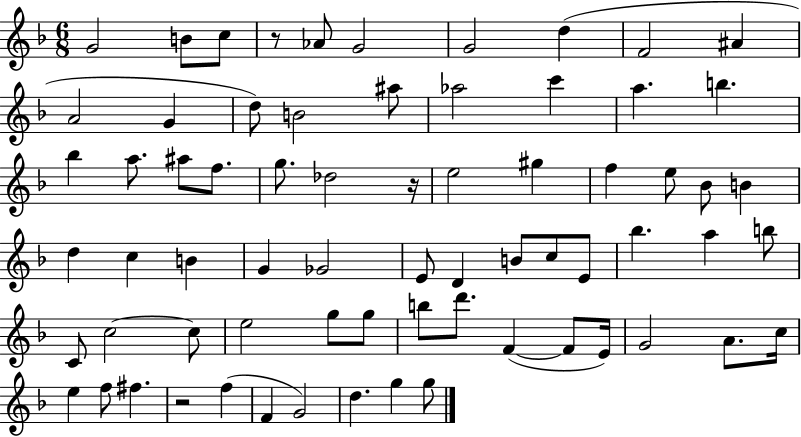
{
  \clef treble
  \numericTimeSignature
  \time 6/8
  \key f \major
  g'2 b'8 c''8 | r8 aes'8 g'2 | g'2 d''4( | f'2 ais'4 | \break a'2 g'4 | d''8) b'2 ais''8 | aes''2 c'''4 | a''4. b''4. | \break bes''4 a''8. ais''8 f''8. | g''8. des''2 r16 | e''2 gis''4 | f''4 e''8 bes'8 b'4 | \break d''4 c''4 b'4 | g'4 ges'2 | e'8 d'4 b'8 c''8 e'8 | bes''4. a''4 b''8 | \break c'8 c''2~ c''8 | e''2 g''8 g''8 | b''8 d'''8. f'4~( f'8 e'16) | g'2 a'8. c''16 | \break e''4 f''8 fis''4. | r2 f''4( | f'4 g'2) | d''4. g''4 g''8 | \break \bar "|."
}